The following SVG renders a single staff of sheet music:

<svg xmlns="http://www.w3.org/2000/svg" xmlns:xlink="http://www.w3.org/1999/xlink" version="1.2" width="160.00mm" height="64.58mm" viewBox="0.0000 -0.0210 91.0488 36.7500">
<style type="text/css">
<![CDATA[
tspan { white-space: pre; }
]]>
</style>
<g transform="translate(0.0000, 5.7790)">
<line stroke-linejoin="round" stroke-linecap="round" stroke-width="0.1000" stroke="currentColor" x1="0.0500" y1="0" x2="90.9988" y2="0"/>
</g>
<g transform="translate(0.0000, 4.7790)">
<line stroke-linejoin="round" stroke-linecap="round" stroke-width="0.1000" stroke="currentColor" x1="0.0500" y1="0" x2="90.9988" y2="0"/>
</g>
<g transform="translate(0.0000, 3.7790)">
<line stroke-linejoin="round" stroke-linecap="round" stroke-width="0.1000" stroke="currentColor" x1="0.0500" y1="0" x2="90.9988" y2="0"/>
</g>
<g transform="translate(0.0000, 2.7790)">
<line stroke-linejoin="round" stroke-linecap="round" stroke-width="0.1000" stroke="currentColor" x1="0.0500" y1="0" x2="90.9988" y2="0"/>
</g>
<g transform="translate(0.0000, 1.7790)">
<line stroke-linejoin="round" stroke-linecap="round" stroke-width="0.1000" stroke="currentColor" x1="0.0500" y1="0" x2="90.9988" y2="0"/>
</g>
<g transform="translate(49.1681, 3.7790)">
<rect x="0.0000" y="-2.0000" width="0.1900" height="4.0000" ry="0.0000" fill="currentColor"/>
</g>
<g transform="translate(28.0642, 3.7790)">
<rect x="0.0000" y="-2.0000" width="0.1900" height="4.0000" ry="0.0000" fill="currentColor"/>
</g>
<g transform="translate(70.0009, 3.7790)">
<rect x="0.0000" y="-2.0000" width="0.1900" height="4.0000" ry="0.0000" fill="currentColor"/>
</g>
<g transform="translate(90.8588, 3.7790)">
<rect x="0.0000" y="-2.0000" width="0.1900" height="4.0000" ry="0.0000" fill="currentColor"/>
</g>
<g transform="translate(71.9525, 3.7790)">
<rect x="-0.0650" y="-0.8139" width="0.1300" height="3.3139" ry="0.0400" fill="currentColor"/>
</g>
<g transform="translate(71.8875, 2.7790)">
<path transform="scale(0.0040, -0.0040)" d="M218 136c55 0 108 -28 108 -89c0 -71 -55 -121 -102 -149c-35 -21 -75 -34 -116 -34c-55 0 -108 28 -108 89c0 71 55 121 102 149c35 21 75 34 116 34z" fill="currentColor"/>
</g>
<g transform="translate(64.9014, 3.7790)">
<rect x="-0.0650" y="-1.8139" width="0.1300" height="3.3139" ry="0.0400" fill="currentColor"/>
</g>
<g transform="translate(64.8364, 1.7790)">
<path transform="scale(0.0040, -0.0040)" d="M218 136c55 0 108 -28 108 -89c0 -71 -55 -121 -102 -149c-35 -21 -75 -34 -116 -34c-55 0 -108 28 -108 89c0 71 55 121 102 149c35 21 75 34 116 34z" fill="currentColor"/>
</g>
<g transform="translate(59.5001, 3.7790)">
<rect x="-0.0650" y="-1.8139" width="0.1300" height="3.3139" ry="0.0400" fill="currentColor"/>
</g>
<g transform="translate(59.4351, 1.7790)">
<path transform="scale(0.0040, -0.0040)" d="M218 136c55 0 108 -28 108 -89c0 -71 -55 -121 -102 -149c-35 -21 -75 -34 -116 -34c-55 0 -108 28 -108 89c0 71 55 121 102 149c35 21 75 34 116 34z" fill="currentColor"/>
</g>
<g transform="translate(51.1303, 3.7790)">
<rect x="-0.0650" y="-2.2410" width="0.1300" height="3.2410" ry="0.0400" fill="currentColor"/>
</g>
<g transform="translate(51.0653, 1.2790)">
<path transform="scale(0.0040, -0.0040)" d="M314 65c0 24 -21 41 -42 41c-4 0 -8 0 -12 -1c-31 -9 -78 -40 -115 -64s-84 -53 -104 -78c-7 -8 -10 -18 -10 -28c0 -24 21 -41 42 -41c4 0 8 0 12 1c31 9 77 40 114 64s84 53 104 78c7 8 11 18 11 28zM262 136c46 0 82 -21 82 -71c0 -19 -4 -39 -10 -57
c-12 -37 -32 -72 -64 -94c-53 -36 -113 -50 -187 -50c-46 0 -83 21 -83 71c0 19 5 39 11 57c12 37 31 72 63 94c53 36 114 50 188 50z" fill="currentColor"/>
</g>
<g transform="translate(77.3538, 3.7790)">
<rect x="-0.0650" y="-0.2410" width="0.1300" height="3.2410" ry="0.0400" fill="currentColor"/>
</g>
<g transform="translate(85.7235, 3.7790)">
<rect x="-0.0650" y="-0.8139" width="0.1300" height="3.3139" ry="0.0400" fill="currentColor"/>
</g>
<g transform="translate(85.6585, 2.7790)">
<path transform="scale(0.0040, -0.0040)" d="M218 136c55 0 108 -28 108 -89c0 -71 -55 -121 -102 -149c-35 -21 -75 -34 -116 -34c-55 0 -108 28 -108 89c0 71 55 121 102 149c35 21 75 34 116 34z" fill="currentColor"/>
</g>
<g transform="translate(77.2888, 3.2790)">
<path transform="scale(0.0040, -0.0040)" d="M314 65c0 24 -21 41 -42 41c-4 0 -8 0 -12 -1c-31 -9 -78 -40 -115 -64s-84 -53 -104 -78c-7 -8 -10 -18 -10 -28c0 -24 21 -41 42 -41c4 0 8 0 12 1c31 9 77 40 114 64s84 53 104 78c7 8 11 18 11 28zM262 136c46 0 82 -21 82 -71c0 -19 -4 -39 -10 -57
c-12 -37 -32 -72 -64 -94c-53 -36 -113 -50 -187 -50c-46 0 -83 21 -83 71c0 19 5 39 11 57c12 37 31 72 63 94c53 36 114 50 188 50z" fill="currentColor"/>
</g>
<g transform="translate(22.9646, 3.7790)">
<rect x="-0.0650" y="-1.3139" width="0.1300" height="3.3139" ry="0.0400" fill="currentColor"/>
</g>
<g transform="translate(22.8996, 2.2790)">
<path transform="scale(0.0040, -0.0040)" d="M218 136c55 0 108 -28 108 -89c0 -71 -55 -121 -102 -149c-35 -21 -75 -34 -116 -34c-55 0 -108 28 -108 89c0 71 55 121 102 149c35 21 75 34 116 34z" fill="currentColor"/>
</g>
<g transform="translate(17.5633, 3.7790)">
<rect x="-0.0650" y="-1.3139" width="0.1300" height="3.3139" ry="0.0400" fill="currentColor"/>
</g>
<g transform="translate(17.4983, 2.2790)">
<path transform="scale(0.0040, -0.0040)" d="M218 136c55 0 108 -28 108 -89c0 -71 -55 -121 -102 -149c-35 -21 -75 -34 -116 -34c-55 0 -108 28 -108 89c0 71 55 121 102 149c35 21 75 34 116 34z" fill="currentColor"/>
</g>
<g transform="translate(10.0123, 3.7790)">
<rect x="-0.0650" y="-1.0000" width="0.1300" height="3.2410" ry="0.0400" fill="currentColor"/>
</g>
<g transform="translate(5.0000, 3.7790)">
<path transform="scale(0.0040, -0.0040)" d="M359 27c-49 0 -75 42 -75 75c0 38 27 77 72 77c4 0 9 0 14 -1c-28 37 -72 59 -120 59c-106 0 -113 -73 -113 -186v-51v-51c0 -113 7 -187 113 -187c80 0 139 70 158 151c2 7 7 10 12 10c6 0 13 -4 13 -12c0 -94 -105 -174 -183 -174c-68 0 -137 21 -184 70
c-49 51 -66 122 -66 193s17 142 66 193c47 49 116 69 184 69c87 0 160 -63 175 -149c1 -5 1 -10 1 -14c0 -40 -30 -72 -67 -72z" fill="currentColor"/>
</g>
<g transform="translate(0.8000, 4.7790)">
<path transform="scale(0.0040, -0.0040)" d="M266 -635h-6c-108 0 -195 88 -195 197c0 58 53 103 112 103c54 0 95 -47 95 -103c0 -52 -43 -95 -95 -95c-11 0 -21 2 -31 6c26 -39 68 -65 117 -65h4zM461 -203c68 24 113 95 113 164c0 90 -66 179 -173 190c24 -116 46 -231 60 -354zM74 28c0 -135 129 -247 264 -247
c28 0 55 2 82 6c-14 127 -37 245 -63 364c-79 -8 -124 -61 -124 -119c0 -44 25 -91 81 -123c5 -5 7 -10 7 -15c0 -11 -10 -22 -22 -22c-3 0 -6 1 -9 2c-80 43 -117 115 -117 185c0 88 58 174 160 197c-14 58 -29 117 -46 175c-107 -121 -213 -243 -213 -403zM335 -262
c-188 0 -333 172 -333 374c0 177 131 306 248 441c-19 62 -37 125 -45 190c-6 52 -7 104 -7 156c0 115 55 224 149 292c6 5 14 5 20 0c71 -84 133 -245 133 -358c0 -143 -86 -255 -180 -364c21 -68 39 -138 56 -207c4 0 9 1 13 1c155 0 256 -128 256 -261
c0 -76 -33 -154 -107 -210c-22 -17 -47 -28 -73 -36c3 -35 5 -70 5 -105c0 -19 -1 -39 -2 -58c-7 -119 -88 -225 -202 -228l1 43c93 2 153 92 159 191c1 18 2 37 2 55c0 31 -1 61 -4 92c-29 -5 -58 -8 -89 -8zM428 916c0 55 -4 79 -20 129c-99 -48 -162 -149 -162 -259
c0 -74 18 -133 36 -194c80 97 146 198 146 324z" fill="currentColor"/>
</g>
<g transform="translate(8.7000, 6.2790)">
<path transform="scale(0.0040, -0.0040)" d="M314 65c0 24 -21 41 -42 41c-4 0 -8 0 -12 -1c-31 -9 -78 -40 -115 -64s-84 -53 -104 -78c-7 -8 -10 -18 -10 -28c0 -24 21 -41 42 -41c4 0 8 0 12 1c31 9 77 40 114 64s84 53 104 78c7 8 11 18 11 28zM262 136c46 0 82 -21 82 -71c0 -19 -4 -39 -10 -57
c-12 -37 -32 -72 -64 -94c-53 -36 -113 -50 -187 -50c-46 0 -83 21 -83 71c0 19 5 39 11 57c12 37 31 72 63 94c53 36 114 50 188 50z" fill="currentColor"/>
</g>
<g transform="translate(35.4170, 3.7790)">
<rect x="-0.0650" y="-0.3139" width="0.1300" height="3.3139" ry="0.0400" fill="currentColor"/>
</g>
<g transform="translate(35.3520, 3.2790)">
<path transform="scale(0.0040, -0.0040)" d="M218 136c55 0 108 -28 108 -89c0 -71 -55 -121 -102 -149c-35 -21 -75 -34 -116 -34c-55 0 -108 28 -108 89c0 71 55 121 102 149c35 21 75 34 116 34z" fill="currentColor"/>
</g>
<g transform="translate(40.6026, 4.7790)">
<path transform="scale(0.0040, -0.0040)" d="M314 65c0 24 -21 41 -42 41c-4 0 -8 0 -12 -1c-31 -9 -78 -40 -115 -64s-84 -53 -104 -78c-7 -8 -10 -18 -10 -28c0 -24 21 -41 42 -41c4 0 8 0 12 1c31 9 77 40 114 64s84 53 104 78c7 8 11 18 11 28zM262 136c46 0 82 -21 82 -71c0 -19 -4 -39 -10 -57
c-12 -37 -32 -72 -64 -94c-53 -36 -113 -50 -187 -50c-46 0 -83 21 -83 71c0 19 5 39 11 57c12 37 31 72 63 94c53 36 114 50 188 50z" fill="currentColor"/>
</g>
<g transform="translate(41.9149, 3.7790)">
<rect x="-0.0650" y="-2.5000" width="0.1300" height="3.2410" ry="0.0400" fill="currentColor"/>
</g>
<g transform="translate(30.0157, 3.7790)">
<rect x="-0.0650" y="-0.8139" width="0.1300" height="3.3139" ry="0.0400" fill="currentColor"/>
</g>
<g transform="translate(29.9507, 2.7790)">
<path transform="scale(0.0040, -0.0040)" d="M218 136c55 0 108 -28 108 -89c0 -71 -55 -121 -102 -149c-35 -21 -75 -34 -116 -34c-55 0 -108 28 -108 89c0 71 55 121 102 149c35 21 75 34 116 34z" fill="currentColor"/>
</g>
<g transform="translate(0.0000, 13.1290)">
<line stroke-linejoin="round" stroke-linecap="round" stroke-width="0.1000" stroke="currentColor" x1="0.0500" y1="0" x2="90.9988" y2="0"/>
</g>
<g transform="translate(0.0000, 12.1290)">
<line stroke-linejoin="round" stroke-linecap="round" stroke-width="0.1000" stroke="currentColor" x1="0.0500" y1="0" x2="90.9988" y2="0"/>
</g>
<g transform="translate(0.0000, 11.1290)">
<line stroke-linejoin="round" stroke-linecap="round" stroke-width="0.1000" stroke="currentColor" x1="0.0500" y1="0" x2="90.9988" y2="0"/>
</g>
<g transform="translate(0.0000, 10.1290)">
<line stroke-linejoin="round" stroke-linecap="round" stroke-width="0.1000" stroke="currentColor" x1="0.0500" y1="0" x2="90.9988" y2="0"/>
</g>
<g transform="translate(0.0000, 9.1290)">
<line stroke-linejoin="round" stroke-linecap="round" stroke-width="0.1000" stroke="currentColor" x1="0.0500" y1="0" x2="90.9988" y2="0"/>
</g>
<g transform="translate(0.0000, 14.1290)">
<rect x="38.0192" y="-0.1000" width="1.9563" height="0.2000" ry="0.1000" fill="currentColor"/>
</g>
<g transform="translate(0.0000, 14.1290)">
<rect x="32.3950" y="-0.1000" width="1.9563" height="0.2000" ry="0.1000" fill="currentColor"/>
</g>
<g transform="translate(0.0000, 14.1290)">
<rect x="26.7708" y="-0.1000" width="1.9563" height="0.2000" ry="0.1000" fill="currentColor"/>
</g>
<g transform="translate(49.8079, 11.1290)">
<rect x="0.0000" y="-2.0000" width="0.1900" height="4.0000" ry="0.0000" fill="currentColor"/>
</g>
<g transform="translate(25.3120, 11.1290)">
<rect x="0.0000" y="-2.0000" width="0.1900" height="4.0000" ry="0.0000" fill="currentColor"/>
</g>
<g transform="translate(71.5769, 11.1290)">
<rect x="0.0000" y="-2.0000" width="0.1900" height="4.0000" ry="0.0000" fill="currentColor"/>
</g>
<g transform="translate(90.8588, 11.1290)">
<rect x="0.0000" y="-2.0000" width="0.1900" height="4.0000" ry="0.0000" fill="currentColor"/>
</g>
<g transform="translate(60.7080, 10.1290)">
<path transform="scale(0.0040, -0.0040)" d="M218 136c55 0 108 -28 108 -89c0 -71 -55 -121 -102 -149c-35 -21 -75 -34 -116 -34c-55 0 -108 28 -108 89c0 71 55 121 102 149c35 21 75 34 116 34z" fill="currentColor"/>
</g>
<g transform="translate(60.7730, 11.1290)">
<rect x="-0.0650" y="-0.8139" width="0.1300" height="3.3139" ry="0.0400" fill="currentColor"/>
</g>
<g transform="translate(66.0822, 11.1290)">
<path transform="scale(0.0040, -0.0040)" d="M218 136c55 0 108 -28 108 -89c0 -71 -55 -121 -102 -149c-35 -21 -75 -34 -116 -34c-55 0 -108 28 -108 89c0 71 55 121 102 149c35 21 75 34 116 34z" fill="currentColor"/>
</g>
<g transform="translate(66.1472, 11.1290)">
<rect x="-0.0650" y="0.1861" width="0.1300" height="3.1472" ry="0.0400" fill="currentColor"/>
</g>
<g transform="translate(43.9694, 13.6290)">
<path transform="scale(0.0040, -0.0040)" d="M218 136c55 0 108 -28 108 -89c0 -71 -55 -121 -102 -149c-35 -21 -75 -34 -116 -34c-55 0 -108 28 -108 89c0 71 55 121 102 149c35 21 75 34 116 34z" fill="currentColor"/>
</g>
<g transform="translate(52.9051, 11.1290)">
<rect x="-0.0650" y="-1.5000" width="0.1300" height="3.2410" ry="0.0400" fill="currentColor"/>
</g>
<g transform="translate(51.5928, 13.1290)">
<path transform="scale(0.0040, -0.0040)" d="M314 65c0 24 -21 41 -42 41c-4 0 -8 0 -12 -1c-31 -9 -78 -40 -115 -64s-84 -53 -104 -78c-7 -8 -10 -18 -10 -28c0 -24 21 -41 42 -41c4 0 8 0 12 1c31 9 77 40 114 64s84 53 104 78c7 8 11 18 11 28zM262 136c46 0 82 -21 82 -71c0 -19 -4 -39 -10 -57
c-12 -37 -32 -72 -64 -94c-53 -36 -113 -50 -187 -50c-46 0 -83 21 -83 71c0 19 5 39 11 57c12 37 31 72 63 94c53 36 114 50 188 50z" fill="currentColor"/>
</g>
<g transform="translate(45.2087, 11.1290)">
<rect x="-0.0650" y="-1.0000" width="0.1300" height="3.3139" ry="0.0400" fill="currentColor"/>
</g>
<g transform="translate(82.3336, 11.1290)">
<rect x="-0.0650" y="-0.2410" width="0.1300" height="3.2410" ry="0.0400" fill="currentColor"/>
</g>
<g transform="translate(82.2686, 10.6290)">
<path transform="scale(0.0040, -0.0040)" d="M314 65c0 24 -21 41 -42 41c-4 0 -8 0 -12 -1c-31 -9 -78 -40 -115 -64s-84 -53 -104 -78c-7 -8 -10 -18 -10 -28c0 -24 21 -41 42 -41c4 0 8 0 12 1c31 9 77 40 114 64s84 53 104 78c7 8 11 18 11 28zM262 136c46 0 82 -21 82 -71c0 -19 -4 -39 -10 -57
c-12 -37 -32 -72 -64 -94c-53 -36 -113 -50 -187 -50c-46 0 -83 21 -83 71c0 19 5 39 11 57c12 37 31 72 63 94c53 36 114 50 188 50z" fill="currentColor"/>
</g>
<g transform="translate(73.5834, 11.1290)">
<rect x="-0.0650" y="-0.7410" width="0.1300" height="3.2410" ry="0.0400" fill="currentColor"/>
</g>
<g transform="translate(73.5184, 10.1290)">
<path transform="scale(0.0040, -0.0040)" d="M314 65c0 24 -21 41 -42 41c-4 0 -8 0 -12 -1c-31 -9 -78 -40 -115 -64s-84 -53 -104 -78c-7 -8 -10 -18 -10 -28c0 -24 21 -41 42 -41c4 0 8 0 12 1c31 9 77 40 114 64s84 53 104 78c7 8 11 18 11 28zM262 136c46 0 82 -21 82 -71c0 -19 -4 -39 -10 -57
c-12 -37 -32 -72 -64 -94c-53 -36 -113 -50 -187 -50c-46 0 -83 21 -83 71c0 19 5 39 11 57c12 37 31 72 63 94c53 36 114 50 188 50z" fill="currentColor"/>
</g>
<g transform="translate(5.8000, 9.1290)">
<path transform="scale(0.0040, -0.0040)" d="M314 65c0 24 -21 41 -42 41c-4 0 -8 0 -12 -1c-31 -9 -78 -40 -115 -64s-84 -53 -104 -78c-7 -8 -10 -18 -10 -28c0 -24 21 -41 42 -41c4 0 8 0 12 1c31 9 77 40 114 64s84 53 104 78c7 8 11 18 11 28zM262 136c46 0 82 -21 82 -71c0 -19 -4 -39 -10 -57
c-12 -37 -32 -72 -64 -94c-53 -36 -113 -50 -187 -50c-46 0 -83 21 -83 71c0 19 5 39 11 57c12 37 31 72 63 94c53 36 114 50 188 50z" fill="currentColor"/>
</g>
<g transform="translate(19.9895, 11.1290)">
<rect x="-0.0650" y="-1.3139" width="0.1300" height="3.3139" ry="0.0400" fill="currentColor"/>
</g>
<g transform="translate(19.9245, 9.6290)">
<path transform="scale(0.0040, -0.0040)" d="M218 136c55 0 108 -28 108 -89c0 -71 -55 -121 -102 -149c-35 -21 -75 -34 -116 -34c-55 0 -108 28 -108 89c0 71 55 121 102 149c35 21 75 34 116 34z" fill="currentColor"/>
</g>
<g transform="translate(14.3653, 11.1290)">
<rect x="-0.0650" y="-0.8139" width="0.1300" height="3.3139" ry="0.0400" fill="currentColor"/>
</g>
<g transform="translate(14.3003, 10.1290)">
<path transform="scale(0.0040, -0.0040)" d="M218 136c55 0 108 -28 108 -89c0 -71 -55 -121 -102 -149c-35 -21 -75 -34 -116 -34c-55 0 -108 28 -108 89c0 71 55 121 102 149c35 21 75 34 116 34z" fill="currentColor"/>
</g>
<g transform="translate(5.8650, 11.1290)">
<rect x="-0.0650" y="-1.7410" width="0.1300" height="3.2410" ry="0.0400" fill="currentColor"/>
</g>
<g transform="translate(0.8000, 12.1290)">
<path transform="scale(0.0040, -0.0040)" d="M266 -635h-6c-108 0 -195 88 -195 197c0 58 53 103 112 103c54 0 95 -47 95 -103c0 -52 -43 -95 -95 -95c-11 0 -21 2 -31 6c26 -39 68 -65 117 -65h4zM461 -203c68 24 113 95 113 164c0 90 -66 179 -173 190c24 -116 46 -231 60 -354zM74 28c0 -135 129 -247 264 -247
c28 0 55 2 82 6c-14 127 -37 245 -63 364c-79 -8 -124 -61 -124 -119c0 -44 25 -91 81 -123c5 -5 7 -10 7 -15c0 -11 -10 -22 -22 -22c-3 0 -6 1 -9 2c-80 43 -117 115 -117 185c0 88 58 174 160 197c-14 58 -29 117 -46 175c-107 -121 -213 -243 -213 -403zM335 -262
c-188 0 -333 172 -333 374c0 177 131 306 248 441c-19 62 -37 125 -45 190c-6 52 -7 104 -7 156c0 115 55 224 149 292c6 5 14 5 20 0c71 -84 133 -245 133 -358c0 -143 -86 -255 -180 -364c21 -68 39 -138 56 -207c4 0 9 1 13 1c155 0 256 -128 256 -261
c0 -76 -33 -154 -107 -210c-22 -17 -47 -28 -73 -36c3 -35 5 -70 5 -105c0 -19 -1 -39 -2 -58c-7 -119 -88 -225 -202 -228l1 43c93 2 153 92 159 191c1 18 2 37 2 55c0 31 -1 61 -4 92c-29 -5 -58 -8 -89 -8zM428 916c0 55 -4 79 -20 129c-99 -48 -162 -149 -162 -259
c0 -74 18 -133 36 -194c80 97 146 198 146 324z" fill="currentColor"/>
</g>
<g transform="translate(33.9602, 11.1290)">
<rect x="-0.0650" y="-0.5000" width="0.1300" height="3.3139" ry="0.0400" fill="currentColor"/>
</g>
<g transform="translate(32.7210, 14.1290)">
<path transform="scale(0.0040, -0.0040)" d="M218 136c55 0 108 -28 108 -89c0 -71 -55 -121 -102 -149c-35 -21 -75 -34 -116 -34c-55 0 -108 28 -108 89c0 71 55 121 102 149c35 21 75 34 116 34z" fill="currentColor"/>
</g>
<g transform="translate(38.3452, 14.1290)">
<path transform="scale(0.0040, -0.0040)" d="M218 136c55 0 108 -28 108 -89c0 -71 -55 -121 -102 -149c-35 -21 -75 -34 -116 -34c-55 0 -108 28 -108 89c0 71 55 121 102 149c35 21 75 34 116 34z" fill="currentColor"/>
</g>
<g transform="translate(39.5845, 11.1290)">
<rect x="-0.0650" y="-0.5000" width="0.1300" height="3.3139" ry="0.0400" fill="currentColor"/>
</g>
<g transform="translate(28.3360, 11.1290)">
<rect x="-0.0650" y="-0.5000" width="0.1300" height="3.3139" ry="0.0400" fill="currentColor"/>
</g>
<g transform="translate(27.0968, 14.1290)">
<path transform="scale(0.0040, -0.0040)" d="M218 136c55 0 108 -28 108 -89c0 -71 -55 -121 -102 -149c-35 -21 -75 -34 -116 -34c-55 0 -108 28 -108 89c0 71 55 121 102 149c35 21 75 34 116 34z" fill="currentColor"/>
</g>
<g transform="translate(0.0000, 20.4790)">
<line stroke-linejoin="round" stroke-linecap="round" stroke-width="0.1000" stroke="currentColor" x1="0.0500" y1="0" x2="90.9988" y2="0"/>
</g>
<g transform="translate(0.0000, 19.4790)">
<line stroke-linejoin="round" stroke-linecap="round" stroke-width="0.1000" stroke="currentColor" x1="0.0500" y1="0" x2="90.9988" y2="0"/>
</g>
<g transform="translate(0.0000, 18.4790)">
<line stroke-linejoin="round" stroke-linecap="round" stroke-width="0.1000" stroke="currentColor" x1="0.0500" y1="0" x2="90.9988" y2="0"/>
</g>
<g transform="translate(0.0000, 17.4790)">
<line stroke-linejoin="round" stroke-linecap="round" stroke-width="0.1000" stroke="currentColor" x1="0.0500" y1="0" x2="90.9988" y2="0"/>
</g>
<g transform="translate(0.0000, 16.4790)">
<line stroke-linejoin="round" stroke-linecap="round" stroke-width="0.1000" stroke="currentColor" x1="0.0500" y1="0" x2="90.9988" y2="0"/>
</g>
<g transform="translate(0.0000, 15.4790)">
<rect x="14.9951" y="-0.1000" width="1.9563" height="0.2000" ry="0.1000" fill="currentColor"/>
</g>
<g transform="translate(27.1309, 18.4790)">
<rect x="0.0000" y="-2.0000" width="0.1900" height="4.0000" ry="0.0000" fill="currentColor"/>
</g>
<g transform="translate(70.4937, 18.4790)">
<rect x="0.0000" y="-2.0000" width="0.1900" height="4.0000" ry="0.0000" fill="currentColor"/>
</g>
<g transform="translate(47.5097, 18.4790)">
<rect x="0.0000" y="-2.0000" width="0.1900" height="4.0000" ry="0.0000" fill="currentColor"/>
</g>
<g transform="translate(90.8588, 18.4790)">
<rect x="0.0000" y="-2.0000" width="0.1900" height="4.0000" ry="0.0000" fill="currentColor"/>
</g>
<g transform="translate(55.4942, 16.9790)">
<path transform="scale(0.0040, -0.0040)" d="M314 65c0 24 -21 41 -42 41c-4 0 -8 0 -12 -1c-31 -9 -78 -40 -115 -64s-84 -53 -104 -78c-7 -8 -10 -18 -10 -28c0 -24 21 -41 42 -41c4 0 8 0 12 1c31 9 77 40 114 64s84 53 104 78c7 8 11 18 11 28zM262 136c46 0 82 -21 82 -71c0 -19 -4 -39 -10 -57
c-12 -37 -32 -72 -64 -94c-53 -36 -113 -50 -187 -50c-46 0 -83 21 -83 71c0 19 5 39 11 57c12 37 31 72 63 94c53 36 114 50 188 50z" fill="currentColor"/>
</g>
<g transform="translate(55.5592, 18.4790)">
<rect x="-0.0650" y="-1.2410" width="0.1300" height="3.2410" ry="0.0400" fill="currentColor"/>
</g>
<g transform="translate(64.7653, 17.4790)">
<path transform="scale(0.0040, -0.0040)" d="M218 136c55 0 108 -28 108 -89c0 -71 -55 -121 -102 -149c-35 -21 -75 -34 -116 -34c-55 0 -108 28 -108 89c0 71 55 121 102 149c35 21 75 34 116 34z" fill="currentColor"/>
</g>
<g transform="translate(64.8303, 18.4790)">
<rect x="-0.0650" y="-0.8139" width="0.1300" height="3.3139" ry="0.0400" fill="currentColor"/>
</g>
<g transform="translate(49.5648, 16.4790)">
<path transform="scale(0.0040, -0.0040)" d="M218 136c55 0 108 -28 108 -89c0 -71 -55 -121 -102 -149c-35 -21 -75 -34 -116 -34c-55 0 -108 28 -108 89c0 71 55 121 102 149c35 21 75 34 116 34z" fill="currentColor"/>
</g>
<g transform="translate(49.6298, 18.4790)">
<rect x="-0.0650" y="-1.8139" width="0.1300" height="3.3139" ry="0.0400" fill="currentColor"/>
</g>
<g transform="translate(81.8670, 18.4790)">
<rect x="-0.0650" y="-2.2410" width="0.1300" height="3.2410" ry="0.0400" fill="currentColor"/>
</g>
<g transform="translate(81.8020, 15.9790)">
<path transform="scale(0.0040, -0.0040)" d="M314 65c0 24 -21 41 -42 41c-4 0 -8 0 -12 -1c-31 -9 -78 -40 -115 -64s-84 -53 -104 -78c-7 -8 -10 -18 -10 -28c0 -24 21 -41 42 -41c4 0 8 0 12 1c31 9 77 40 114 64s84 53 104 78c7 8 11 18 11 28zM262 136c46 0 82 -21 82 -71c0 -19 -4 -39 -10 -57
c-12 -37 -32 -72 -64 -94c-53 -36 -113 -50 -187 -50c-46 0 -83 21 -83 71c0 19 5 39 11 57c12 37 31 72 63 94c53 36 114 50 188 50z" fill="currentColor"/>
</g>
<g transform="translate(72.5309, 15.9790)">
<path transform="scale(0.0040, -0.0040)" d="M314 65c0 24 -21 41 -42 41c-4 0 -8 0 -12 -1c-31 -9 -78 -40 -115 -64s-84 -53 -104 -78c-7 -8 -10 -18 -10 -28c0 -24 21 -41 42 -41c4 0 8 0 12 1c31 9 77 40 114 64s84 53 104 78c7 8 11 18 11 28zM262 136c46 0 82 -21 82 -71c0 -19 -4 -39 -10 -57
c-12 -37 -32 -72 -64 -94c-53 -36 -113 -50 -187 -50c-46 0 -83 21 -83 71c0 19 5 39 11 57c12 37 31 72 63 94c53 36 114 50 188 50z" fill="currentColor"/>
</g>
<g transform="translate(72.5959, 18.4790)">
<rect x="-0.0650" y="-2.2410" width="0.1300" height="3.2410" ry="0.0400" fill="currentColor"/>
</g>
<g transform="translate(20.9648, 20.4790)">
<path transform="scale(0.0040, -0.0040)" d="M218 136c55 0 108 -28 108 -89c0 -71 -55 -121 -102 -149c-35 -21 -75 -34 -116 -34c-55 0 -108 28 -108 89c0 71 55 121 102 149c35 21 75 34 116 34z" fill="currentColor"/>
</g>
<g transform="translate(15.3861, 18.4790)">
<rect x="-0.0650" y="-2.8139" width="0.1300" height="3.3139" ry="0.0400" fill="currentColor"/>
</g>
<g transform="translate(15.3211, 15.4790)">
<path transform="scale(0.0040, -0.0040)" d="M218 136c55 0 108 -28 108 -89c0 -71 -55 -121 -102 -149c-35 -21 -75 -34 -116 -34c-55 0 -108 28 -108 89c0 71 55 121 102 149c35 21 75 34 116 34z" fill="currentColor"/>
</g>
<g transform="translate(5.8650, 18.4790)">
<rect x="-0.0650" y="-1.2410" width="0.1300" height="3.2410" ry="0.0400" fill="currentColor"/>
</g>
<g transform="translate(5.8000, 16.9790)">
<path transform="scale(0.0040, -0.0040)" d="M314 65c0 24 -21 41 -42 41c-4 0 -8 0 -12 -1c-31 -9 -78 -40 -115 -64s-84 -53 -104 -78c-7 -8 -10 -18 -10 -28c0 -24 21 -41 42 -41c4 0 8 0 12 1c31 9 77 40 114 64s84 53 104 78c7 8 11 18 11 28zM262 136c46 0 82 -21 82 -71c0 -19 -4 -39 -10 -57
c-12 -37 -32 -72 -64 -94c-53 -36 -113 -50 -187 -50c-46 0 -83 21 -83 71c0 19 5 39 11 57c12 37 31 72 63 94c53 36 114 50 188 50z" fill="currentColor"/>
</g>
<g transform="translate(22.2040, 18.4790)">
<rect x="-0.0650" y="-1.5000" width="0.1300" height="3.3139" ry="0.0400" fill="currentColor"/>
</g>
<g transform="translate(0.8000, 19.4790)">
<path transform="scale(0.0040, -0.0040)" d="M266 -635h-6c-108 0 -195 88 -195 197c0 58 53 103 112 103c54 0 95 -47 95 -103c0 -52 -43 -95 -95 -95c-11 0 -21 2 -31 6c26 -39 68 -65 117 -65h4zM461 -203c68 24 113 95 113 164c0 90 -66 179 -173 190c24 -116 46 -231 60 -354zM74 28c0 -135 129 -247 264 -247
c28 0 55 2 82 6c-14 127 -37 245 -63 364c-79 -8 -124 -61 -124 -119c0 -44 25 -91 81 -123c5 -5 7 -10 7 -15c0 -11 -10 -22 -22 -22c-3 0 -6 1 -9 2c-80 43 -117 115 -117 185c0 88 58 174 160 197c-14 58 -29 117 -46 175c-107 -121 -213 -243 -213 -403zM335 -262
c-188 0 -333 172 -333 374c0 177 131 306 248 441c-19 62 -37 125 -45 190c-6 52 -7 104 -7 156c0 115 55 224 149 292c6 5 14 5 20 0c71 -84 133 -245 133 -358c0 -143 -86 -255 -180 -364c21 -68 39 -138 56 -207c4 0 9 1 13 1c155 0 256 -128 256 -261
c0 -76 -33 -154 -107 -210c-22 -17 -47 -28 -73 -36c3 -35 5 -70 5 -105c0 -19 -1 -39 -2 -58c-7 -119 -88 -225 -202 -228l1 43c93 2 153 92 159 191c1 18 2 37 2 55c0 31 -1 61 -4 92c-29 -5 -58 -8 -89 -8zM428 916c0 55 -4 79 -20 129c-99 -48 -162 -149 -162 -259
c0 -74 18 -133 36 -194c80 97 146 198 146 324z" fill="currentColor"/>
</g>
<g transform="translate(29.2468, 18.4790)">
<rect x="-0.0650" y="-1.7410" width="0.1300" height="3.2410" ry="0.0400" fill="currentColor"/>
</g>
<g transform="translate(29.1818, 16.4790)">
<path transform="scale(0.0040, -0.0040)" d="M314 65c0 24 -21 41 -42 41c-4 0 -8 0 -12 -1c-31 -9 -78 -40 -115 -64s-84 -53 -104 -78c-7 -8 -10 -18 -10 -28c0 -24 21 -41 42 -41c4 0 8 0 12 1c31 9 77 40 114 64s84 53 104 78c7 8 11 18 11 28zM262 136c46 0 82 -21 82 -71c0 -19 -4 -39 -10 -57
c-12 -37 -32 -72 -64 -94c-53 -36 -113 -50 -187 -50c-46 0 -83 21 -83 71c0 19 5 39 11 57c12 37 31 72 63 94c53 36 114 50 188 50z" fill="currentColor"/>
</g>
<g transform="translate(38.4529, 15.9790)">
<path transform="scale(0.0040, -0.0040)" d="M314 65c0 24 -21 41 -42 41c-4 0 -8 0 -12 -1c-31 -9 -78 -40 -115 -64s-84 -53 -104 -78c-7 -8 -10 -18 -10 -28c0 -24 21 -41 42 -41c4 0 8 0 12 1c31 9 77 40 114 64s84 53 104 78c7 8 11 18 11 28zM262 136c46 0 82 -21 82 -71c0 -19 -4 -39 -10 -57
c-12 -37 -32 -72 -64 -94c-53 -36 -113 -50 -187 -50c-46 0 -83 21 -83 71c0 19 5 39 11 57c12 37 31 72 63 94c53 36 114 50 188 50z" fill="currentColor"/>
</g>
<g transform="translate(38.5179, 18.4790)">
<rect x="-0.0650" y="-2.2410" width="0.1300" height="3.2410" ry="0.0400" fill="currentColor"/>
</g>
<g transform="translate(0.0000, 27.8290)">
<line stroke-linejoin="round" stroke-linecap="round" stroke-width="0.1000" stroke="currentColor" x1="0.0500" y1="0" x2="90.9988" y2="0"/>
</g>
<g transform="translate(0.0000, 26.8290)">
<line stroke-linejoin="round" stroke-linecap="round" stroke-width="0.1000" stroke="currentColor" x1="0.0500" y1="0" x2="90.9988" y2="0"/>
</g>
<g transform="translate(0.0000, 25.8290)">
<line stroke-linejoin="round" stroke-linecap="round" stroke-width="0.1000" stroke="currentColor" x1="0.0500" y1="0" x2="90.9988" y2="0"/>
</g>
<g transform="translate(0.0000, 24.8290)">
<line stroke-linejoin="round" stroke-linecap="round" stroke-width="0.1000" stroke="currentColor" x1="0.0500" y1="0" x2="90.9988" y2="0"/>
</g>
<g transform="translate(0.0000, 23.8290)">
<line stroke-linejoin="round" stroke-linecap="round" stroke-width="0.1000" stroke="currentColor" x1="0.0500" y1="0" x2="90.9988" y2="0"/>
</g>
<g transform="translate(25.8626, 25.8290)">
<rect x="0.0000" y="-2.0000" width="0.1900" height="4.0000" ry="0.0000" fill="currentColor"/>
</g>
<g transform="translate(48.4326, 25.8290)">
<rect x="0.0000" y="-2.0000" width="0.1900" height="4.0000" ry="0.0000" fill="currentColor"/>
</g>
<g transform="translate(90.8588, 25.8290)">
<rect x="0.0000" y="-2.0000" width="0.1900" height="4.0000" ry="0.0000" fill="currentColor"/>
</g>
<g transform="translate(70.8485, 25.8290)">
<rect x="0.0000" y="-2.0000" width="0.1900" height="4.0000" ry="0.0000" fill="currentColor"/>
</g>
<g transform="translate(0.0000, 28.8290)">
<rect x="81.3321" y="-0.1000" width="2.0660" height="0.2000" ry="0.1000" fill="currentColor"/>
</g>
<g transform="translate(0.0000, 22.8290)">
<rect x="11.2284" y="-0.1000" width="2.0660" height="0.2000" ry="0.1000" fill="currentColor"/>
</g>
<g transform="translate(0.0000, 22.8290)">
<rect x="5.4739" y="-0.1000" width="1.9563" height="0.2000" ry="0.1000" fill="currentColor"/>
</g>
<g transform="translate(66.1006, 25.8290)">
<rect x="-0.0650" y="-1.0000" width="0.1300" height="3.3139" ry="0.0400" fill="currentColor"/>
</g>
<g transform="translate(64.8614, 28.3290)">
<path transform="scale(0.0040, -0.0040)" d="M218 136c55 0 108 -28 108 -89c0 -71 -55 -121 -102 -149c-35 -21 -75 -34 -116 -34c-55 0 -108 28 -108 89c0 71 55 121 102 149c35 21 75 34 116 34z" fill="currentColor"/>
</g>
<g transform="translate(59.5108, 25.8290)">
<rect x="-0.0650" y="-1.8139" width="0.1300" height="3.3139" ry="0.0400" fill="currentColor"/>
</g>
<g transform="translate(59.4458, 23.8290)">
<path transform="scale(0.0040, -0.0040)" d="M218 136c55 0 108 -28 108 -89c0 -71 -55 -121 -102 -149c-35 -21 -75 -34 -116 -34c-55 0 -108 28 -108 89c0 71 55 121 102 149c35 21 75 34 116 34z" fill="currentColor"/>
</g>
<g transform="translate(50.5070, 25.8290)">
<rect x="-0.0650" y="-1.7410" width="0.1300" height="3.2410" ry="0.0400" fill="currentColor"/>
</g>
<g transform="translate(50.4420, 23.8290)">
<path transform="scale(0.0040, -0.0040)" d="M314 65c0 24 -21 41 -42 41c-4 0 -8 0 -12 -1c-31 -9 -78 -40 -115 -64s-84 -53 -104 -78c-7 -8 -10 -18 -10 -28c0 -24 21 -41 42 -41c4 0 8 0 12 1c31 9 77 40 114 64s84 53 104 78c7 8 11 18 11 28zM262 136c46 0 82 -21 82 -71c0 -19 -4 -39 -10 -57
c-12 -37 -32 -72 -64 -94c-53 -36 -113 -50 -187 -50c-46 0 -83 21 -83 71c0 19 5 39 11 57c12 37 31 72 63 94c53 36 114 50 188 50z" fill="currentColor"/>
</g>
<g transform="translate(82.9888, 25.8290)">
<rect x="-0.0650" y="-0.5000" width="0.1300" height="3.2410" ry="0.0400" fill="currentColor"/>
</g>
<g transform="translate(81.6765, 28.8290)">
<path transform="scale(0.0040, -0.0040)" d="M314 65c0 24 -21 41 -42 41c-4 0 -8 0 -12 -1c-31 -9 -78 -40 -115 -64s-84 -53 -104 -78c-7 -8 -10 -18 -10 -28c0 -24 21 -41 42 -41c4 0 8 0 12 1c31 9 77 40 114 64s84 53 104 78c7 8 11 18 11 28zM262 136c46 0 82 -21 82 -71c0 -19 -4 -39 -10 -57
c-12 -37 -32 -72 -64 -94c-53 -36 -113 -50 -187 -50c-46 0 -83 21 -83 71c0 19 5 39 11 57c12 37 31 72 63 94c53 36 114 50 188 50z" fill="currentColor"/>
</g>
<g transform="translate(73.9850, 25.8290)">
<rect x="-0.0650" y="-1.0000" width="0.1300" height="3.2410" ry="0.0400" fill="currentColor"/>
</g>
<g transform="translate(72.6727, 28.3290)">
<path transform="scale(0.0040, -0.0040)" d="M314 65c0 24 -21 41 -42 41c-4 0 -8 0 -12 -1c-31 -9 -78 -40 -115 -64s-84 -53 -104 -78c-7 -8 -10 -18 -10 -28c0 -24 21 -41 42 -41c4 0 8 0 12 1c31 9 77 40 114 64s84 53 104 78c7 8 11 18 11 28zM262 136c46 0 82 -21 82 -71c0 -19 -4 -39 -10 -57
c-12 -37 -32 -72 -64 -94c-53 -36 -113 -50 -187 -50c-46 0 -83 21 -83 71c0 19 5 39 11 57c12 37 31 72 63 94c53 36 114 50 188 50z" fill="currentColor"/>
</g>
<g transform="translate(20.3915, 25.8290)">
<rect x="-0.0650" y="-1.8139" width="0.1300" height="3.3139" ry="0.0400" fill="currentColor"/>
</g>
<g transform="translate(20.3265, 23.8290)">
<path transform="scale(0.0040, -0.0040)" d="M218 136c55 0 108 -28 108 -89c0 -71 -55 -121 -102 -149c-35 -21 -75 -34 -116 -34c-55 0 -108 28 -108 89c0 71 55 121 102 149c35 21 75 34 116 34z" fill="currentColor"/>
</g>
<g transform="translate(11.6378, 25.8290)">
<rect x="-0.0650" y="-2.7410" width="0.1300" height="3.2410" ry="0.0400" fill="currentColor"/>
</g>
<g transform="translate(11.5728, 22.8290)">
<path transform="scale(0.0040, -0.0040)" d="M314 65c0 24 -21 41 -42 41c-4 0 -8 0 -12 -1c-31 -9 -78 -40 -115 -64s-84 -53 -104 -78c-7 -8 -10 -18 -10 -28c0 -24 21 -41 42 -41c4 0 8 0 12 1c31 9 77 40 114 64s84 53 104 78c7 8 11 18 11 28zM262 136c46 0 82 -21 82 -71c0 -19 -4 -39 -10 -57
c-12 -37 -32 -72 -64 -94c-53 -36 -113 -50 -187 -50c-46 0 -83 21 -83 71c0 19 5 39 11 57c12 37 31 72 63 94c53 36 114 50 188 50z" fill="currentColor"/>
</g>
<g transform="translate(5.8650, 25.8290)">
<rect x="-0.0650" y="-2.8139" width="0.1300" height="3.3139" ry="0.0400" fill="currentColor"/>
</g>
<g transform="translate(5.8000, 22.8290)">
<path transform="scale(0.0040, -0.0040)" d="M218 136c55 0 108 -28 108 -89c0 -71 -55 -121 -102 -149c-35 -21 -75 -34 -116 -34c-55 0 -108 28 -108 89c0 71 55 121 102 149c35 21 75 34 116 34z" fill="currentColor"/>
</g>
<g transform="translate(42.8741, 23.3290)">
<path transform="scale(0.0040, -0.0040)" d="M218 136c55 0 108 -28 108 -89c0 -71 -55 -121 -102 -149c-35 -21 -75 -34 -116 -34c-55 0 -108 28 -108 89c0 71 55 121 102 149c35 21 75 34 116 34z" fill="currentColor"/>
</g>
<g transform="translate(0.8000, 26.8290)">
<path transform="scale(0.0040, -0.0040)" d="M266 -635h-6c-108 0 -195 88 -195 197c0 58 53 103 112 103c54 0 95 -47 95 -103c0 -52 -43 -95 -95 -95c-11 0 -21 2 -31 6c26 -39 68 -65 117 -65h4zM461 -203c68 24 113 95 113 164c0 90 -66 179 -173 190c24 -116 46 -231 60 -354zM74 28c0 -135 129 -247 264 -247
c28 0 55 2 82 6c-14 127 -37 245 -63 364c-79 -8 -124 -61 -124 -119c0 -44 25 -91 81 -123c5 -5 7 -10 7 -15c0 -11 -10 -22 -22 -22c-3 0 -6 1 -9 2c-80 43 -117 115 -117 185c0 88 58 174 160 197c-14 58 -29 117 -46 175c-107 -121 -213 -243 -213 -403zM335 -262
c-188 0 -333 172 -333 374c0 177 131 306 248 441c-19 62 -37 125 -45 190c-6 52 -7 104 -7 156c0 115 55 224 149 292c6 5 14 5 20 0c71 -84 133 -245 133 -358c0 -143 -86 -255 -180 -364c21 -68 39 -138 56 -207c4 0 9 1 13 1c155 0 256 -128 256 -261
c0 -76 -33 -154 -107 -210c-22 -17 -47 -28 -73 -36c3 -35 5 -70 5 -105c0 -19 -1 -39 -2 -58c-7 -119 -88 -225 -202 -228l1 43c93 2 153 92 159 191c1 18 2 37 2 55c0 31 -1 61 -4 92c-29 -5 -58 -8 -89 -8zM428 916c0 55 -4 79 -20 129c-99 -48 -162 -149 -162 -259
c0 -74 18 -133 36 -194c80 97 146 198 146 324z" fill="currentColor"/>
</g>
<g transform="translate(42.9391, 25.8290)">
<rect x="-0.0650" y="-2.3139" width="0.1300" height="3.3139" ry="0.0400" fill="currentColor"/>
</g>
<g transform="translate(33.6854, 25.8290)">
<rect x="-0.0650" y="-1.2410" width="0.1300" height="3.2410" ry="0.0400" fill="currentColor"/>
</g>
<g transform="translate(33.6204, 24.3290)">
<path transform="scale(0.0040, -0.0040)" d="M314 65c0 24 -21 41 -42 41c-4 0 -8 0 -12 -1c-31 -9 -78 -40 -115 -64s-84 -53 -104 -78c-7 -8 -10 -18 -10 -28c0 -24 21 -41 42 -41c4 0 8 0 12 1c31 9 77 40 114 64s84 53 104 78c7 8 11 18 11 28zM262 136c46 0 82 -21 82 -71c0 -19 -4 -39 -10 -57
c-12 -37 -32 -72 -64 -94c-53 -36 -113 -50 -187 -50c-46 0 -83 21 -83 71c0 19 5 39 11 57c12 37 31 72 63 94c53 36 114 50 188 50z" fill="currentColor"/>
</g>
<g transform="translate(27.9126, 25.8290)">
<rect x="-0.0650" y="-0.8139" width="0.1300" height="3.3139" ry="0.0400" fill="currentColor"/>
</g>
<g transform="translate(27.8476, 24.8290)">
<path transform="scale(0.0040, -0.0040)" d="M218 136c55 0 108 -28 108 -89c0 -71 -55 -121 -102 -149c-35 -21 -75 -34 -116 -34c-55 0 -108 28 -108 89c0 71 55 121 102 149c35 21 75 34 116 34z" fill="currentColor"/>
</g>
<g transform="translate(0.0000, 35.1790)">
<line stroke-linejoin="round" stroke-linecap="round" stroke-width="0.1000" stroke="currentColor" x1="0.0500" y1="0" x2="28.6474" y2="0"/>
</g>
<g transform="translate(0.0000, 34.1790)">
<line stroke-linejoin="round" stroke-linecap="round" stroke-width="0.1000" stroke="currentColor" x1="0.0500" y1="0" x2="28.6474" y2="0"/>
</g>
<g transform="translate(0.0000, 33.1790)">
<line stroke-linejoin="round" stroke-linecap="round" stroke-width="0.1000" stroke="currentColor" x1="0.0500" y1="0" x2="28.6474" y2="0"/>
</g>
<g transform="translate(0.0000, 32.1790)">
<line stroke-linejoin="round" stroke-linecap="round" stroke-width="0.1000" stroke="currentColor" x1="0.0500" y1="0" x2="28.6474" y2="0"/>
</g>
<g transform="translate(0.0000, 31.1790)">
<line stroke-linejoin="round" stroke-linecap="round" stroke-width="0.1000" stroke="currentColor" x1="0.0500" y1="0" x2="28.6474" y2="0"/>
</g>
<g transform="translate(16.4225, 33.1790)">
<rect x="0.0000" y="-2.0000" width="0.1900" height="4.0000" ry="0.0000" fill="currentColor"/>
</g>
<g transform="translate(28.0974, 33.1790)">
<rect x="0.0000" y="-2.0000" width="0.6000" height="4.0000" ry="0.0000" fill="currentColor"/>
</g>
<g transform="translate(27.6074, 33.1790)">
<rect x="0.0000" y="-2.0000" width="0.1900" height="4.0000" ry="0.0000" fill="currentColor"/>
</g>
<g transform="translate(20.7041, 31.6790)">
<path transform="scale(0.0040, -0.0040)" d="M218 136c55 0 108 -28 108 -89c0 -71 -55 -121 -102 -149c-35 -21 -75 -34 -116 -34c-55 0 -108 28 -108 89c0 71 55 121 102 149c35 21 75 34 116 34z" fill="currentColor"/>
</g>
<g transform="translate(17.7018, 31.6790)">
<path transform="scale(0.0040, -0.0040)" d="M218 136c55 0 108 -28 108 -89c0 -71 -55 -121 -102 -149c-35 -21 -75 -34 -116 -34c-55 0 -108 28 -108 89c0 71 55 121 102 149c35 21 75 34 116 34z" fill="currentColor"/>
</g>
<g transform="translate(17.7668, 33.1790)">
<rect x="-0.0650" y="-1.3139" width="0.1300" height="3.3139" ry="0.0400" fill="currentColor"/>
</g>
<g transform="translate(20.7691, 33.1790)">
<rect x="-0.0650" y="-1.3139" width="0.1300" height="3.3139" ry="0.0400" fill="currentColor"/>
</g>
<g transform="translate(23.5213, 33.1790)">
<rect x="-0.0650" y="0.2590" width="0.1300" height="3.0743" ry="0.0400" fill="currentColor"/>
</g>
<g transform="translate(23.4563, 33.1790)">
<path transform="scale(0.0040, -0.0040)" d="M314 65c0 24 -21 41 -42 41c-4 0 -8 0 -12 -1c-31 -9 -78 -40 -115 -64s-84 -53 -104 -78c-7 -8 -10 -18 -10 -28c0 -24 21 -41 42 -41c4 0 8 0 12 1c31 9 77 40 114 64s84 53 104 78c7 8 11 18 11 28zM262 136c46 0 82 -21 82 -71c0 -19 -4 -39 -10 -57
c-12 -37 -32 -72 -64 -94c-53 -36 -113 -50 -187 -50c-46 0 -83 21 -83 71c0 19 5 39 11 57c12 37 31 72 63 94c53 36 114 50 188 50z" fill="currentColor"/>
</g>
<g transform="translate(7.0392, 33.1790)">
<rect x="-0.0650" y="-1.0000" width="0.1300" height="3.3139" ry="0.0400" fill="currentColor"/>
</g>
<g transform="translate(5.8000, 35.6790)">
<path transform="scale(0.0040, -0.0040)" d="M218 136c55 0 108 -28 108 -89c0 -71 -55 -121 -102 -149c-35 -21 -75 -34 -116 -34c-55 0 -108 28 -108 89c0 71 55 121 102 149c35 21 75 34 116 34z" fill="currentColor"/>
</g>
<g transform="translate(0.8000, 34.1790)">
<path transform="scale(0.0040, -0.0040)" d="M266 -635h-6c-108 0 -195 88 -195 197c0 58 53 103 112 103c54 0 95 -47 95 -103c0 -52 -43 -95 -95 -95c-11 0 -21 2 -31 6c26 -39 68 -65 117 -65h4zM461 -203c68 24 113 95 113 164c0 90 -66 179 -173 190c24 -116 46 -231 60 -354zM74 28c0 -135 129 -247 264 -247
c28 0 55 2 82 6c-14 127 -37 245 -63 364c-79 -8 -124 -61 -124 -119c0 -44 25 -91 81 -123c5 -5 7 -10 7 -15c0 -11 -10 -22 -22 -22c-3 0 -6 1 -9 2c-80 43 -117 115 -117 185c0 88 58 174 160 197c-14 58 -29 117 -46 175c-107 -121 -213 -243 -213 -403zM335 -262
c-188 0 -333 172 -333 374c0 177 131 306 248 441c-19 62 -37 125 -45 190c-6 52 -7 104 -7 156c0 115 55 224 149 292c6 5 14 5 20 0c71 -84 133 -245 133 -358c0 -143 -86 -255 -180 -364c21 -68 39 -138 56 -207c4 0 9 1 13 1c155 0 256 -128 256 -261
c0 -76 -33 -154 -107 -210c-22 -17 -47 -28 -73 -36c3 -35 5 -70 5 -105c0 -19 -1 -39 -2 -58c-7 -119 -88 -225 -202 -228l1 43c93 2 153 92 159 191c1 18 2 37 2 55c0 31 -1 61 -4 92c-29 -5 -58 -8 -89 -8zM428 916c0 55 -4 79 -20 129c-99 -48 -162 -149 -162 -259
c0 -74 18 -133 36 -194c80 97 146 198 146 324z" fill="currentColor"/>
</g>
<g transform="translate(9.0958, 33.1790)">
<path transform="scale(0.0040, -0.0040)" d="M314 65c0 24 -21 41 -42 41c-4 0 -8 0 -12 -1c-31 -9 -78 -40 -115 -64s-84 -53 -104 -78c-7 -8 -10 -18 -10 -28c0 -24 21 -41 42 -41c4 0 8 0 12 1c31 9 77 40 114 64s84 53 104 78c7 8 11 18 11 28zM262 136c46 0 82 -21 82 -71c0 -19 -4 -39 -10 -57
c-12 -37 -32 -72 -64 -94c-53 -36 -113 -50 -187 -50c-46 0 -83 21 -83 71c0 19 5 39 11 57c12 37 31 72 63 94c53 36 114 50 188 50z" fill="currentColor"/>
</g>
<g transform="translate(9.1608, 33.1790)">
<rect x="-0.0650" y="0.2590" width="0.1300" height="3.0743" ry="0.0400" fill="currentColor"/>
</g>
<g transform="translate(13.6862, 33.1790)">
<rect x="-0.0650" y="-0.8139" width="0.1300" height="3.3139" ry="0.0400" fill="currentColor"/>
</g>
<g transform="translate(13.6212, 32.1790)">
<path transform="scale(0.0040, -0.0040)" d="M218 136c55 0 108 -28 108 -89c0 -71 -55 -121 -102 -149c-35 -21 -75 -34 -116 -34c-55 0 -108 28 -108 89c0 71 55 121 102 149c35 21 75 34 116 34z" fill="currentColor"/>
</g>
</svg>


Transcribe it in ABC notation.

X:1
T:
M:C
L:1/8
K:C
D4 e2 e2 | d2 c2 G4 | g4 f2 f2 | d2 c4 d2 |
f4 d2 e2 | C2 C2 C2 D2 | E4 d2 B2 | d4 c4 |
e4 a2 E2 | f4 g4 | f2 e4 d2 | g4 g4 |
a2 a4 f2 | d2 e4 g2 | f4 f2 D2 | D4 C4 |
D2 B4 d2 | e2 e2 B4 |]